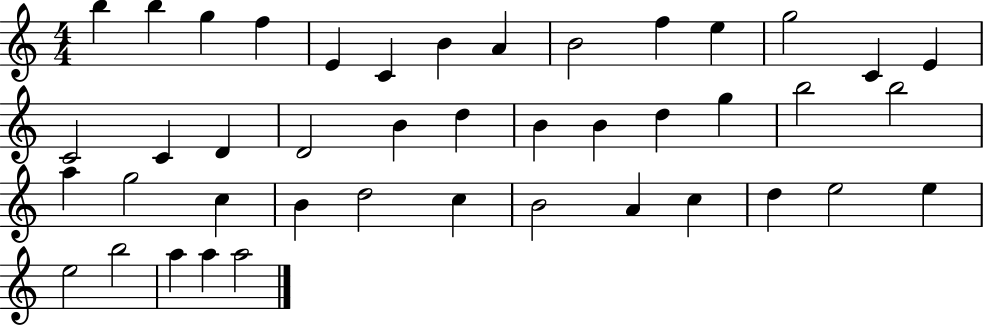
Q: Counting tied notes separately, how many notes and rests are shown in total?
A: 43